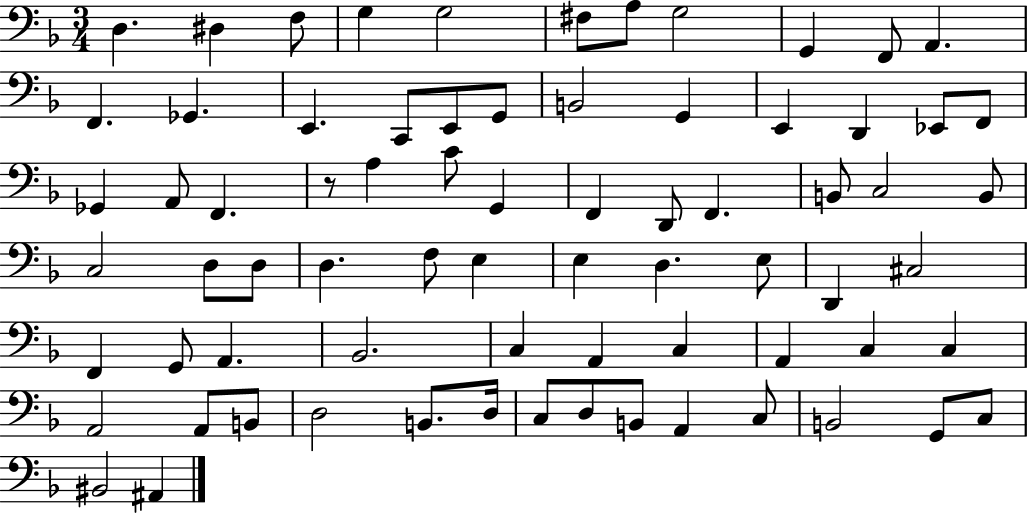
D3/q. D#3/q F3/e G3/q G3/h F#3/e A3/e G3/h G2/q F2/e A2/q. F2/q. Gb2/q. E2/q. C2/e E2/e G2/e B2/h G2/q E2/q D2/q Eb2/e F2/e Gb2/q A2/e F2/q. R/e A3/q C4/e G2/q F2/q D2/e F2/q. B2/e C3/h B2/e C3/h D3/e D3/e D3/q. F3/e E3/q E3/q D3/q. E3/e D2/q C#3/h F2/q G2/e A2/q. Bb2/h. C3/q A2/q C3/q A2/q C3/q C3/q A2/h A2/e B2/e D3/h B2/e. D3/s C3/e D3/e B2/e A2/q C3/e B2/h G2/e C3/e B#2/h A#2/q